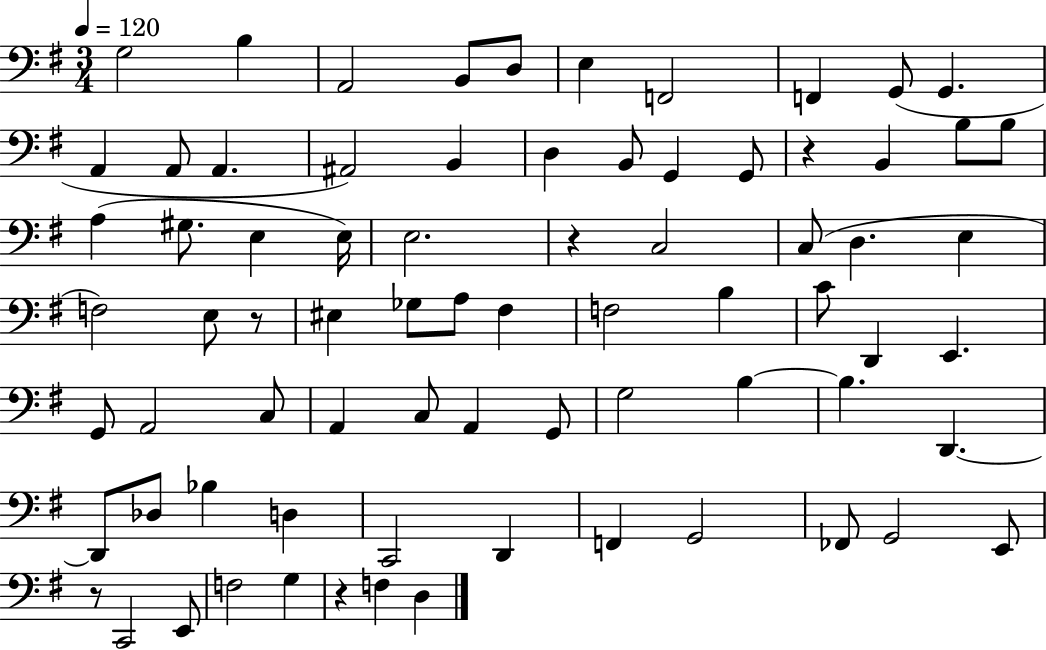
{
  \clef bass
  \numericTimeSignature
  \time 3/4
  \key g \major
  \tempo 4 = 120
  g2 b4 | a,2 b,8 d8 | e4 f,2 | f,4 g,8( g,4. | \break a,4 a,8 a,4. | ais,2) b,4 | d4 b,8 g,4 g,8 | r4 b,4 b8 b8 | \break a4( gis8. e4 e16) | e2. | r4 c2 | c8( d4. e4 | \break f2) e8 r8 | eis4 ges8 a8 fis4 | f2 b4 | c'8 d,4 e,4. | \break g,8 a,2 c8 | a,4 c8 a,4 g,8 | g2 b4~ | b4. d,4.~ | \break d,8 des8 bes4 d4 | c,2 d,4 | f,4 g,2 | fes,8 g,2 e,8 | \break r8 c,2 e,8 | f2 g4 | r4 f4 d4 | \bar "|."
}